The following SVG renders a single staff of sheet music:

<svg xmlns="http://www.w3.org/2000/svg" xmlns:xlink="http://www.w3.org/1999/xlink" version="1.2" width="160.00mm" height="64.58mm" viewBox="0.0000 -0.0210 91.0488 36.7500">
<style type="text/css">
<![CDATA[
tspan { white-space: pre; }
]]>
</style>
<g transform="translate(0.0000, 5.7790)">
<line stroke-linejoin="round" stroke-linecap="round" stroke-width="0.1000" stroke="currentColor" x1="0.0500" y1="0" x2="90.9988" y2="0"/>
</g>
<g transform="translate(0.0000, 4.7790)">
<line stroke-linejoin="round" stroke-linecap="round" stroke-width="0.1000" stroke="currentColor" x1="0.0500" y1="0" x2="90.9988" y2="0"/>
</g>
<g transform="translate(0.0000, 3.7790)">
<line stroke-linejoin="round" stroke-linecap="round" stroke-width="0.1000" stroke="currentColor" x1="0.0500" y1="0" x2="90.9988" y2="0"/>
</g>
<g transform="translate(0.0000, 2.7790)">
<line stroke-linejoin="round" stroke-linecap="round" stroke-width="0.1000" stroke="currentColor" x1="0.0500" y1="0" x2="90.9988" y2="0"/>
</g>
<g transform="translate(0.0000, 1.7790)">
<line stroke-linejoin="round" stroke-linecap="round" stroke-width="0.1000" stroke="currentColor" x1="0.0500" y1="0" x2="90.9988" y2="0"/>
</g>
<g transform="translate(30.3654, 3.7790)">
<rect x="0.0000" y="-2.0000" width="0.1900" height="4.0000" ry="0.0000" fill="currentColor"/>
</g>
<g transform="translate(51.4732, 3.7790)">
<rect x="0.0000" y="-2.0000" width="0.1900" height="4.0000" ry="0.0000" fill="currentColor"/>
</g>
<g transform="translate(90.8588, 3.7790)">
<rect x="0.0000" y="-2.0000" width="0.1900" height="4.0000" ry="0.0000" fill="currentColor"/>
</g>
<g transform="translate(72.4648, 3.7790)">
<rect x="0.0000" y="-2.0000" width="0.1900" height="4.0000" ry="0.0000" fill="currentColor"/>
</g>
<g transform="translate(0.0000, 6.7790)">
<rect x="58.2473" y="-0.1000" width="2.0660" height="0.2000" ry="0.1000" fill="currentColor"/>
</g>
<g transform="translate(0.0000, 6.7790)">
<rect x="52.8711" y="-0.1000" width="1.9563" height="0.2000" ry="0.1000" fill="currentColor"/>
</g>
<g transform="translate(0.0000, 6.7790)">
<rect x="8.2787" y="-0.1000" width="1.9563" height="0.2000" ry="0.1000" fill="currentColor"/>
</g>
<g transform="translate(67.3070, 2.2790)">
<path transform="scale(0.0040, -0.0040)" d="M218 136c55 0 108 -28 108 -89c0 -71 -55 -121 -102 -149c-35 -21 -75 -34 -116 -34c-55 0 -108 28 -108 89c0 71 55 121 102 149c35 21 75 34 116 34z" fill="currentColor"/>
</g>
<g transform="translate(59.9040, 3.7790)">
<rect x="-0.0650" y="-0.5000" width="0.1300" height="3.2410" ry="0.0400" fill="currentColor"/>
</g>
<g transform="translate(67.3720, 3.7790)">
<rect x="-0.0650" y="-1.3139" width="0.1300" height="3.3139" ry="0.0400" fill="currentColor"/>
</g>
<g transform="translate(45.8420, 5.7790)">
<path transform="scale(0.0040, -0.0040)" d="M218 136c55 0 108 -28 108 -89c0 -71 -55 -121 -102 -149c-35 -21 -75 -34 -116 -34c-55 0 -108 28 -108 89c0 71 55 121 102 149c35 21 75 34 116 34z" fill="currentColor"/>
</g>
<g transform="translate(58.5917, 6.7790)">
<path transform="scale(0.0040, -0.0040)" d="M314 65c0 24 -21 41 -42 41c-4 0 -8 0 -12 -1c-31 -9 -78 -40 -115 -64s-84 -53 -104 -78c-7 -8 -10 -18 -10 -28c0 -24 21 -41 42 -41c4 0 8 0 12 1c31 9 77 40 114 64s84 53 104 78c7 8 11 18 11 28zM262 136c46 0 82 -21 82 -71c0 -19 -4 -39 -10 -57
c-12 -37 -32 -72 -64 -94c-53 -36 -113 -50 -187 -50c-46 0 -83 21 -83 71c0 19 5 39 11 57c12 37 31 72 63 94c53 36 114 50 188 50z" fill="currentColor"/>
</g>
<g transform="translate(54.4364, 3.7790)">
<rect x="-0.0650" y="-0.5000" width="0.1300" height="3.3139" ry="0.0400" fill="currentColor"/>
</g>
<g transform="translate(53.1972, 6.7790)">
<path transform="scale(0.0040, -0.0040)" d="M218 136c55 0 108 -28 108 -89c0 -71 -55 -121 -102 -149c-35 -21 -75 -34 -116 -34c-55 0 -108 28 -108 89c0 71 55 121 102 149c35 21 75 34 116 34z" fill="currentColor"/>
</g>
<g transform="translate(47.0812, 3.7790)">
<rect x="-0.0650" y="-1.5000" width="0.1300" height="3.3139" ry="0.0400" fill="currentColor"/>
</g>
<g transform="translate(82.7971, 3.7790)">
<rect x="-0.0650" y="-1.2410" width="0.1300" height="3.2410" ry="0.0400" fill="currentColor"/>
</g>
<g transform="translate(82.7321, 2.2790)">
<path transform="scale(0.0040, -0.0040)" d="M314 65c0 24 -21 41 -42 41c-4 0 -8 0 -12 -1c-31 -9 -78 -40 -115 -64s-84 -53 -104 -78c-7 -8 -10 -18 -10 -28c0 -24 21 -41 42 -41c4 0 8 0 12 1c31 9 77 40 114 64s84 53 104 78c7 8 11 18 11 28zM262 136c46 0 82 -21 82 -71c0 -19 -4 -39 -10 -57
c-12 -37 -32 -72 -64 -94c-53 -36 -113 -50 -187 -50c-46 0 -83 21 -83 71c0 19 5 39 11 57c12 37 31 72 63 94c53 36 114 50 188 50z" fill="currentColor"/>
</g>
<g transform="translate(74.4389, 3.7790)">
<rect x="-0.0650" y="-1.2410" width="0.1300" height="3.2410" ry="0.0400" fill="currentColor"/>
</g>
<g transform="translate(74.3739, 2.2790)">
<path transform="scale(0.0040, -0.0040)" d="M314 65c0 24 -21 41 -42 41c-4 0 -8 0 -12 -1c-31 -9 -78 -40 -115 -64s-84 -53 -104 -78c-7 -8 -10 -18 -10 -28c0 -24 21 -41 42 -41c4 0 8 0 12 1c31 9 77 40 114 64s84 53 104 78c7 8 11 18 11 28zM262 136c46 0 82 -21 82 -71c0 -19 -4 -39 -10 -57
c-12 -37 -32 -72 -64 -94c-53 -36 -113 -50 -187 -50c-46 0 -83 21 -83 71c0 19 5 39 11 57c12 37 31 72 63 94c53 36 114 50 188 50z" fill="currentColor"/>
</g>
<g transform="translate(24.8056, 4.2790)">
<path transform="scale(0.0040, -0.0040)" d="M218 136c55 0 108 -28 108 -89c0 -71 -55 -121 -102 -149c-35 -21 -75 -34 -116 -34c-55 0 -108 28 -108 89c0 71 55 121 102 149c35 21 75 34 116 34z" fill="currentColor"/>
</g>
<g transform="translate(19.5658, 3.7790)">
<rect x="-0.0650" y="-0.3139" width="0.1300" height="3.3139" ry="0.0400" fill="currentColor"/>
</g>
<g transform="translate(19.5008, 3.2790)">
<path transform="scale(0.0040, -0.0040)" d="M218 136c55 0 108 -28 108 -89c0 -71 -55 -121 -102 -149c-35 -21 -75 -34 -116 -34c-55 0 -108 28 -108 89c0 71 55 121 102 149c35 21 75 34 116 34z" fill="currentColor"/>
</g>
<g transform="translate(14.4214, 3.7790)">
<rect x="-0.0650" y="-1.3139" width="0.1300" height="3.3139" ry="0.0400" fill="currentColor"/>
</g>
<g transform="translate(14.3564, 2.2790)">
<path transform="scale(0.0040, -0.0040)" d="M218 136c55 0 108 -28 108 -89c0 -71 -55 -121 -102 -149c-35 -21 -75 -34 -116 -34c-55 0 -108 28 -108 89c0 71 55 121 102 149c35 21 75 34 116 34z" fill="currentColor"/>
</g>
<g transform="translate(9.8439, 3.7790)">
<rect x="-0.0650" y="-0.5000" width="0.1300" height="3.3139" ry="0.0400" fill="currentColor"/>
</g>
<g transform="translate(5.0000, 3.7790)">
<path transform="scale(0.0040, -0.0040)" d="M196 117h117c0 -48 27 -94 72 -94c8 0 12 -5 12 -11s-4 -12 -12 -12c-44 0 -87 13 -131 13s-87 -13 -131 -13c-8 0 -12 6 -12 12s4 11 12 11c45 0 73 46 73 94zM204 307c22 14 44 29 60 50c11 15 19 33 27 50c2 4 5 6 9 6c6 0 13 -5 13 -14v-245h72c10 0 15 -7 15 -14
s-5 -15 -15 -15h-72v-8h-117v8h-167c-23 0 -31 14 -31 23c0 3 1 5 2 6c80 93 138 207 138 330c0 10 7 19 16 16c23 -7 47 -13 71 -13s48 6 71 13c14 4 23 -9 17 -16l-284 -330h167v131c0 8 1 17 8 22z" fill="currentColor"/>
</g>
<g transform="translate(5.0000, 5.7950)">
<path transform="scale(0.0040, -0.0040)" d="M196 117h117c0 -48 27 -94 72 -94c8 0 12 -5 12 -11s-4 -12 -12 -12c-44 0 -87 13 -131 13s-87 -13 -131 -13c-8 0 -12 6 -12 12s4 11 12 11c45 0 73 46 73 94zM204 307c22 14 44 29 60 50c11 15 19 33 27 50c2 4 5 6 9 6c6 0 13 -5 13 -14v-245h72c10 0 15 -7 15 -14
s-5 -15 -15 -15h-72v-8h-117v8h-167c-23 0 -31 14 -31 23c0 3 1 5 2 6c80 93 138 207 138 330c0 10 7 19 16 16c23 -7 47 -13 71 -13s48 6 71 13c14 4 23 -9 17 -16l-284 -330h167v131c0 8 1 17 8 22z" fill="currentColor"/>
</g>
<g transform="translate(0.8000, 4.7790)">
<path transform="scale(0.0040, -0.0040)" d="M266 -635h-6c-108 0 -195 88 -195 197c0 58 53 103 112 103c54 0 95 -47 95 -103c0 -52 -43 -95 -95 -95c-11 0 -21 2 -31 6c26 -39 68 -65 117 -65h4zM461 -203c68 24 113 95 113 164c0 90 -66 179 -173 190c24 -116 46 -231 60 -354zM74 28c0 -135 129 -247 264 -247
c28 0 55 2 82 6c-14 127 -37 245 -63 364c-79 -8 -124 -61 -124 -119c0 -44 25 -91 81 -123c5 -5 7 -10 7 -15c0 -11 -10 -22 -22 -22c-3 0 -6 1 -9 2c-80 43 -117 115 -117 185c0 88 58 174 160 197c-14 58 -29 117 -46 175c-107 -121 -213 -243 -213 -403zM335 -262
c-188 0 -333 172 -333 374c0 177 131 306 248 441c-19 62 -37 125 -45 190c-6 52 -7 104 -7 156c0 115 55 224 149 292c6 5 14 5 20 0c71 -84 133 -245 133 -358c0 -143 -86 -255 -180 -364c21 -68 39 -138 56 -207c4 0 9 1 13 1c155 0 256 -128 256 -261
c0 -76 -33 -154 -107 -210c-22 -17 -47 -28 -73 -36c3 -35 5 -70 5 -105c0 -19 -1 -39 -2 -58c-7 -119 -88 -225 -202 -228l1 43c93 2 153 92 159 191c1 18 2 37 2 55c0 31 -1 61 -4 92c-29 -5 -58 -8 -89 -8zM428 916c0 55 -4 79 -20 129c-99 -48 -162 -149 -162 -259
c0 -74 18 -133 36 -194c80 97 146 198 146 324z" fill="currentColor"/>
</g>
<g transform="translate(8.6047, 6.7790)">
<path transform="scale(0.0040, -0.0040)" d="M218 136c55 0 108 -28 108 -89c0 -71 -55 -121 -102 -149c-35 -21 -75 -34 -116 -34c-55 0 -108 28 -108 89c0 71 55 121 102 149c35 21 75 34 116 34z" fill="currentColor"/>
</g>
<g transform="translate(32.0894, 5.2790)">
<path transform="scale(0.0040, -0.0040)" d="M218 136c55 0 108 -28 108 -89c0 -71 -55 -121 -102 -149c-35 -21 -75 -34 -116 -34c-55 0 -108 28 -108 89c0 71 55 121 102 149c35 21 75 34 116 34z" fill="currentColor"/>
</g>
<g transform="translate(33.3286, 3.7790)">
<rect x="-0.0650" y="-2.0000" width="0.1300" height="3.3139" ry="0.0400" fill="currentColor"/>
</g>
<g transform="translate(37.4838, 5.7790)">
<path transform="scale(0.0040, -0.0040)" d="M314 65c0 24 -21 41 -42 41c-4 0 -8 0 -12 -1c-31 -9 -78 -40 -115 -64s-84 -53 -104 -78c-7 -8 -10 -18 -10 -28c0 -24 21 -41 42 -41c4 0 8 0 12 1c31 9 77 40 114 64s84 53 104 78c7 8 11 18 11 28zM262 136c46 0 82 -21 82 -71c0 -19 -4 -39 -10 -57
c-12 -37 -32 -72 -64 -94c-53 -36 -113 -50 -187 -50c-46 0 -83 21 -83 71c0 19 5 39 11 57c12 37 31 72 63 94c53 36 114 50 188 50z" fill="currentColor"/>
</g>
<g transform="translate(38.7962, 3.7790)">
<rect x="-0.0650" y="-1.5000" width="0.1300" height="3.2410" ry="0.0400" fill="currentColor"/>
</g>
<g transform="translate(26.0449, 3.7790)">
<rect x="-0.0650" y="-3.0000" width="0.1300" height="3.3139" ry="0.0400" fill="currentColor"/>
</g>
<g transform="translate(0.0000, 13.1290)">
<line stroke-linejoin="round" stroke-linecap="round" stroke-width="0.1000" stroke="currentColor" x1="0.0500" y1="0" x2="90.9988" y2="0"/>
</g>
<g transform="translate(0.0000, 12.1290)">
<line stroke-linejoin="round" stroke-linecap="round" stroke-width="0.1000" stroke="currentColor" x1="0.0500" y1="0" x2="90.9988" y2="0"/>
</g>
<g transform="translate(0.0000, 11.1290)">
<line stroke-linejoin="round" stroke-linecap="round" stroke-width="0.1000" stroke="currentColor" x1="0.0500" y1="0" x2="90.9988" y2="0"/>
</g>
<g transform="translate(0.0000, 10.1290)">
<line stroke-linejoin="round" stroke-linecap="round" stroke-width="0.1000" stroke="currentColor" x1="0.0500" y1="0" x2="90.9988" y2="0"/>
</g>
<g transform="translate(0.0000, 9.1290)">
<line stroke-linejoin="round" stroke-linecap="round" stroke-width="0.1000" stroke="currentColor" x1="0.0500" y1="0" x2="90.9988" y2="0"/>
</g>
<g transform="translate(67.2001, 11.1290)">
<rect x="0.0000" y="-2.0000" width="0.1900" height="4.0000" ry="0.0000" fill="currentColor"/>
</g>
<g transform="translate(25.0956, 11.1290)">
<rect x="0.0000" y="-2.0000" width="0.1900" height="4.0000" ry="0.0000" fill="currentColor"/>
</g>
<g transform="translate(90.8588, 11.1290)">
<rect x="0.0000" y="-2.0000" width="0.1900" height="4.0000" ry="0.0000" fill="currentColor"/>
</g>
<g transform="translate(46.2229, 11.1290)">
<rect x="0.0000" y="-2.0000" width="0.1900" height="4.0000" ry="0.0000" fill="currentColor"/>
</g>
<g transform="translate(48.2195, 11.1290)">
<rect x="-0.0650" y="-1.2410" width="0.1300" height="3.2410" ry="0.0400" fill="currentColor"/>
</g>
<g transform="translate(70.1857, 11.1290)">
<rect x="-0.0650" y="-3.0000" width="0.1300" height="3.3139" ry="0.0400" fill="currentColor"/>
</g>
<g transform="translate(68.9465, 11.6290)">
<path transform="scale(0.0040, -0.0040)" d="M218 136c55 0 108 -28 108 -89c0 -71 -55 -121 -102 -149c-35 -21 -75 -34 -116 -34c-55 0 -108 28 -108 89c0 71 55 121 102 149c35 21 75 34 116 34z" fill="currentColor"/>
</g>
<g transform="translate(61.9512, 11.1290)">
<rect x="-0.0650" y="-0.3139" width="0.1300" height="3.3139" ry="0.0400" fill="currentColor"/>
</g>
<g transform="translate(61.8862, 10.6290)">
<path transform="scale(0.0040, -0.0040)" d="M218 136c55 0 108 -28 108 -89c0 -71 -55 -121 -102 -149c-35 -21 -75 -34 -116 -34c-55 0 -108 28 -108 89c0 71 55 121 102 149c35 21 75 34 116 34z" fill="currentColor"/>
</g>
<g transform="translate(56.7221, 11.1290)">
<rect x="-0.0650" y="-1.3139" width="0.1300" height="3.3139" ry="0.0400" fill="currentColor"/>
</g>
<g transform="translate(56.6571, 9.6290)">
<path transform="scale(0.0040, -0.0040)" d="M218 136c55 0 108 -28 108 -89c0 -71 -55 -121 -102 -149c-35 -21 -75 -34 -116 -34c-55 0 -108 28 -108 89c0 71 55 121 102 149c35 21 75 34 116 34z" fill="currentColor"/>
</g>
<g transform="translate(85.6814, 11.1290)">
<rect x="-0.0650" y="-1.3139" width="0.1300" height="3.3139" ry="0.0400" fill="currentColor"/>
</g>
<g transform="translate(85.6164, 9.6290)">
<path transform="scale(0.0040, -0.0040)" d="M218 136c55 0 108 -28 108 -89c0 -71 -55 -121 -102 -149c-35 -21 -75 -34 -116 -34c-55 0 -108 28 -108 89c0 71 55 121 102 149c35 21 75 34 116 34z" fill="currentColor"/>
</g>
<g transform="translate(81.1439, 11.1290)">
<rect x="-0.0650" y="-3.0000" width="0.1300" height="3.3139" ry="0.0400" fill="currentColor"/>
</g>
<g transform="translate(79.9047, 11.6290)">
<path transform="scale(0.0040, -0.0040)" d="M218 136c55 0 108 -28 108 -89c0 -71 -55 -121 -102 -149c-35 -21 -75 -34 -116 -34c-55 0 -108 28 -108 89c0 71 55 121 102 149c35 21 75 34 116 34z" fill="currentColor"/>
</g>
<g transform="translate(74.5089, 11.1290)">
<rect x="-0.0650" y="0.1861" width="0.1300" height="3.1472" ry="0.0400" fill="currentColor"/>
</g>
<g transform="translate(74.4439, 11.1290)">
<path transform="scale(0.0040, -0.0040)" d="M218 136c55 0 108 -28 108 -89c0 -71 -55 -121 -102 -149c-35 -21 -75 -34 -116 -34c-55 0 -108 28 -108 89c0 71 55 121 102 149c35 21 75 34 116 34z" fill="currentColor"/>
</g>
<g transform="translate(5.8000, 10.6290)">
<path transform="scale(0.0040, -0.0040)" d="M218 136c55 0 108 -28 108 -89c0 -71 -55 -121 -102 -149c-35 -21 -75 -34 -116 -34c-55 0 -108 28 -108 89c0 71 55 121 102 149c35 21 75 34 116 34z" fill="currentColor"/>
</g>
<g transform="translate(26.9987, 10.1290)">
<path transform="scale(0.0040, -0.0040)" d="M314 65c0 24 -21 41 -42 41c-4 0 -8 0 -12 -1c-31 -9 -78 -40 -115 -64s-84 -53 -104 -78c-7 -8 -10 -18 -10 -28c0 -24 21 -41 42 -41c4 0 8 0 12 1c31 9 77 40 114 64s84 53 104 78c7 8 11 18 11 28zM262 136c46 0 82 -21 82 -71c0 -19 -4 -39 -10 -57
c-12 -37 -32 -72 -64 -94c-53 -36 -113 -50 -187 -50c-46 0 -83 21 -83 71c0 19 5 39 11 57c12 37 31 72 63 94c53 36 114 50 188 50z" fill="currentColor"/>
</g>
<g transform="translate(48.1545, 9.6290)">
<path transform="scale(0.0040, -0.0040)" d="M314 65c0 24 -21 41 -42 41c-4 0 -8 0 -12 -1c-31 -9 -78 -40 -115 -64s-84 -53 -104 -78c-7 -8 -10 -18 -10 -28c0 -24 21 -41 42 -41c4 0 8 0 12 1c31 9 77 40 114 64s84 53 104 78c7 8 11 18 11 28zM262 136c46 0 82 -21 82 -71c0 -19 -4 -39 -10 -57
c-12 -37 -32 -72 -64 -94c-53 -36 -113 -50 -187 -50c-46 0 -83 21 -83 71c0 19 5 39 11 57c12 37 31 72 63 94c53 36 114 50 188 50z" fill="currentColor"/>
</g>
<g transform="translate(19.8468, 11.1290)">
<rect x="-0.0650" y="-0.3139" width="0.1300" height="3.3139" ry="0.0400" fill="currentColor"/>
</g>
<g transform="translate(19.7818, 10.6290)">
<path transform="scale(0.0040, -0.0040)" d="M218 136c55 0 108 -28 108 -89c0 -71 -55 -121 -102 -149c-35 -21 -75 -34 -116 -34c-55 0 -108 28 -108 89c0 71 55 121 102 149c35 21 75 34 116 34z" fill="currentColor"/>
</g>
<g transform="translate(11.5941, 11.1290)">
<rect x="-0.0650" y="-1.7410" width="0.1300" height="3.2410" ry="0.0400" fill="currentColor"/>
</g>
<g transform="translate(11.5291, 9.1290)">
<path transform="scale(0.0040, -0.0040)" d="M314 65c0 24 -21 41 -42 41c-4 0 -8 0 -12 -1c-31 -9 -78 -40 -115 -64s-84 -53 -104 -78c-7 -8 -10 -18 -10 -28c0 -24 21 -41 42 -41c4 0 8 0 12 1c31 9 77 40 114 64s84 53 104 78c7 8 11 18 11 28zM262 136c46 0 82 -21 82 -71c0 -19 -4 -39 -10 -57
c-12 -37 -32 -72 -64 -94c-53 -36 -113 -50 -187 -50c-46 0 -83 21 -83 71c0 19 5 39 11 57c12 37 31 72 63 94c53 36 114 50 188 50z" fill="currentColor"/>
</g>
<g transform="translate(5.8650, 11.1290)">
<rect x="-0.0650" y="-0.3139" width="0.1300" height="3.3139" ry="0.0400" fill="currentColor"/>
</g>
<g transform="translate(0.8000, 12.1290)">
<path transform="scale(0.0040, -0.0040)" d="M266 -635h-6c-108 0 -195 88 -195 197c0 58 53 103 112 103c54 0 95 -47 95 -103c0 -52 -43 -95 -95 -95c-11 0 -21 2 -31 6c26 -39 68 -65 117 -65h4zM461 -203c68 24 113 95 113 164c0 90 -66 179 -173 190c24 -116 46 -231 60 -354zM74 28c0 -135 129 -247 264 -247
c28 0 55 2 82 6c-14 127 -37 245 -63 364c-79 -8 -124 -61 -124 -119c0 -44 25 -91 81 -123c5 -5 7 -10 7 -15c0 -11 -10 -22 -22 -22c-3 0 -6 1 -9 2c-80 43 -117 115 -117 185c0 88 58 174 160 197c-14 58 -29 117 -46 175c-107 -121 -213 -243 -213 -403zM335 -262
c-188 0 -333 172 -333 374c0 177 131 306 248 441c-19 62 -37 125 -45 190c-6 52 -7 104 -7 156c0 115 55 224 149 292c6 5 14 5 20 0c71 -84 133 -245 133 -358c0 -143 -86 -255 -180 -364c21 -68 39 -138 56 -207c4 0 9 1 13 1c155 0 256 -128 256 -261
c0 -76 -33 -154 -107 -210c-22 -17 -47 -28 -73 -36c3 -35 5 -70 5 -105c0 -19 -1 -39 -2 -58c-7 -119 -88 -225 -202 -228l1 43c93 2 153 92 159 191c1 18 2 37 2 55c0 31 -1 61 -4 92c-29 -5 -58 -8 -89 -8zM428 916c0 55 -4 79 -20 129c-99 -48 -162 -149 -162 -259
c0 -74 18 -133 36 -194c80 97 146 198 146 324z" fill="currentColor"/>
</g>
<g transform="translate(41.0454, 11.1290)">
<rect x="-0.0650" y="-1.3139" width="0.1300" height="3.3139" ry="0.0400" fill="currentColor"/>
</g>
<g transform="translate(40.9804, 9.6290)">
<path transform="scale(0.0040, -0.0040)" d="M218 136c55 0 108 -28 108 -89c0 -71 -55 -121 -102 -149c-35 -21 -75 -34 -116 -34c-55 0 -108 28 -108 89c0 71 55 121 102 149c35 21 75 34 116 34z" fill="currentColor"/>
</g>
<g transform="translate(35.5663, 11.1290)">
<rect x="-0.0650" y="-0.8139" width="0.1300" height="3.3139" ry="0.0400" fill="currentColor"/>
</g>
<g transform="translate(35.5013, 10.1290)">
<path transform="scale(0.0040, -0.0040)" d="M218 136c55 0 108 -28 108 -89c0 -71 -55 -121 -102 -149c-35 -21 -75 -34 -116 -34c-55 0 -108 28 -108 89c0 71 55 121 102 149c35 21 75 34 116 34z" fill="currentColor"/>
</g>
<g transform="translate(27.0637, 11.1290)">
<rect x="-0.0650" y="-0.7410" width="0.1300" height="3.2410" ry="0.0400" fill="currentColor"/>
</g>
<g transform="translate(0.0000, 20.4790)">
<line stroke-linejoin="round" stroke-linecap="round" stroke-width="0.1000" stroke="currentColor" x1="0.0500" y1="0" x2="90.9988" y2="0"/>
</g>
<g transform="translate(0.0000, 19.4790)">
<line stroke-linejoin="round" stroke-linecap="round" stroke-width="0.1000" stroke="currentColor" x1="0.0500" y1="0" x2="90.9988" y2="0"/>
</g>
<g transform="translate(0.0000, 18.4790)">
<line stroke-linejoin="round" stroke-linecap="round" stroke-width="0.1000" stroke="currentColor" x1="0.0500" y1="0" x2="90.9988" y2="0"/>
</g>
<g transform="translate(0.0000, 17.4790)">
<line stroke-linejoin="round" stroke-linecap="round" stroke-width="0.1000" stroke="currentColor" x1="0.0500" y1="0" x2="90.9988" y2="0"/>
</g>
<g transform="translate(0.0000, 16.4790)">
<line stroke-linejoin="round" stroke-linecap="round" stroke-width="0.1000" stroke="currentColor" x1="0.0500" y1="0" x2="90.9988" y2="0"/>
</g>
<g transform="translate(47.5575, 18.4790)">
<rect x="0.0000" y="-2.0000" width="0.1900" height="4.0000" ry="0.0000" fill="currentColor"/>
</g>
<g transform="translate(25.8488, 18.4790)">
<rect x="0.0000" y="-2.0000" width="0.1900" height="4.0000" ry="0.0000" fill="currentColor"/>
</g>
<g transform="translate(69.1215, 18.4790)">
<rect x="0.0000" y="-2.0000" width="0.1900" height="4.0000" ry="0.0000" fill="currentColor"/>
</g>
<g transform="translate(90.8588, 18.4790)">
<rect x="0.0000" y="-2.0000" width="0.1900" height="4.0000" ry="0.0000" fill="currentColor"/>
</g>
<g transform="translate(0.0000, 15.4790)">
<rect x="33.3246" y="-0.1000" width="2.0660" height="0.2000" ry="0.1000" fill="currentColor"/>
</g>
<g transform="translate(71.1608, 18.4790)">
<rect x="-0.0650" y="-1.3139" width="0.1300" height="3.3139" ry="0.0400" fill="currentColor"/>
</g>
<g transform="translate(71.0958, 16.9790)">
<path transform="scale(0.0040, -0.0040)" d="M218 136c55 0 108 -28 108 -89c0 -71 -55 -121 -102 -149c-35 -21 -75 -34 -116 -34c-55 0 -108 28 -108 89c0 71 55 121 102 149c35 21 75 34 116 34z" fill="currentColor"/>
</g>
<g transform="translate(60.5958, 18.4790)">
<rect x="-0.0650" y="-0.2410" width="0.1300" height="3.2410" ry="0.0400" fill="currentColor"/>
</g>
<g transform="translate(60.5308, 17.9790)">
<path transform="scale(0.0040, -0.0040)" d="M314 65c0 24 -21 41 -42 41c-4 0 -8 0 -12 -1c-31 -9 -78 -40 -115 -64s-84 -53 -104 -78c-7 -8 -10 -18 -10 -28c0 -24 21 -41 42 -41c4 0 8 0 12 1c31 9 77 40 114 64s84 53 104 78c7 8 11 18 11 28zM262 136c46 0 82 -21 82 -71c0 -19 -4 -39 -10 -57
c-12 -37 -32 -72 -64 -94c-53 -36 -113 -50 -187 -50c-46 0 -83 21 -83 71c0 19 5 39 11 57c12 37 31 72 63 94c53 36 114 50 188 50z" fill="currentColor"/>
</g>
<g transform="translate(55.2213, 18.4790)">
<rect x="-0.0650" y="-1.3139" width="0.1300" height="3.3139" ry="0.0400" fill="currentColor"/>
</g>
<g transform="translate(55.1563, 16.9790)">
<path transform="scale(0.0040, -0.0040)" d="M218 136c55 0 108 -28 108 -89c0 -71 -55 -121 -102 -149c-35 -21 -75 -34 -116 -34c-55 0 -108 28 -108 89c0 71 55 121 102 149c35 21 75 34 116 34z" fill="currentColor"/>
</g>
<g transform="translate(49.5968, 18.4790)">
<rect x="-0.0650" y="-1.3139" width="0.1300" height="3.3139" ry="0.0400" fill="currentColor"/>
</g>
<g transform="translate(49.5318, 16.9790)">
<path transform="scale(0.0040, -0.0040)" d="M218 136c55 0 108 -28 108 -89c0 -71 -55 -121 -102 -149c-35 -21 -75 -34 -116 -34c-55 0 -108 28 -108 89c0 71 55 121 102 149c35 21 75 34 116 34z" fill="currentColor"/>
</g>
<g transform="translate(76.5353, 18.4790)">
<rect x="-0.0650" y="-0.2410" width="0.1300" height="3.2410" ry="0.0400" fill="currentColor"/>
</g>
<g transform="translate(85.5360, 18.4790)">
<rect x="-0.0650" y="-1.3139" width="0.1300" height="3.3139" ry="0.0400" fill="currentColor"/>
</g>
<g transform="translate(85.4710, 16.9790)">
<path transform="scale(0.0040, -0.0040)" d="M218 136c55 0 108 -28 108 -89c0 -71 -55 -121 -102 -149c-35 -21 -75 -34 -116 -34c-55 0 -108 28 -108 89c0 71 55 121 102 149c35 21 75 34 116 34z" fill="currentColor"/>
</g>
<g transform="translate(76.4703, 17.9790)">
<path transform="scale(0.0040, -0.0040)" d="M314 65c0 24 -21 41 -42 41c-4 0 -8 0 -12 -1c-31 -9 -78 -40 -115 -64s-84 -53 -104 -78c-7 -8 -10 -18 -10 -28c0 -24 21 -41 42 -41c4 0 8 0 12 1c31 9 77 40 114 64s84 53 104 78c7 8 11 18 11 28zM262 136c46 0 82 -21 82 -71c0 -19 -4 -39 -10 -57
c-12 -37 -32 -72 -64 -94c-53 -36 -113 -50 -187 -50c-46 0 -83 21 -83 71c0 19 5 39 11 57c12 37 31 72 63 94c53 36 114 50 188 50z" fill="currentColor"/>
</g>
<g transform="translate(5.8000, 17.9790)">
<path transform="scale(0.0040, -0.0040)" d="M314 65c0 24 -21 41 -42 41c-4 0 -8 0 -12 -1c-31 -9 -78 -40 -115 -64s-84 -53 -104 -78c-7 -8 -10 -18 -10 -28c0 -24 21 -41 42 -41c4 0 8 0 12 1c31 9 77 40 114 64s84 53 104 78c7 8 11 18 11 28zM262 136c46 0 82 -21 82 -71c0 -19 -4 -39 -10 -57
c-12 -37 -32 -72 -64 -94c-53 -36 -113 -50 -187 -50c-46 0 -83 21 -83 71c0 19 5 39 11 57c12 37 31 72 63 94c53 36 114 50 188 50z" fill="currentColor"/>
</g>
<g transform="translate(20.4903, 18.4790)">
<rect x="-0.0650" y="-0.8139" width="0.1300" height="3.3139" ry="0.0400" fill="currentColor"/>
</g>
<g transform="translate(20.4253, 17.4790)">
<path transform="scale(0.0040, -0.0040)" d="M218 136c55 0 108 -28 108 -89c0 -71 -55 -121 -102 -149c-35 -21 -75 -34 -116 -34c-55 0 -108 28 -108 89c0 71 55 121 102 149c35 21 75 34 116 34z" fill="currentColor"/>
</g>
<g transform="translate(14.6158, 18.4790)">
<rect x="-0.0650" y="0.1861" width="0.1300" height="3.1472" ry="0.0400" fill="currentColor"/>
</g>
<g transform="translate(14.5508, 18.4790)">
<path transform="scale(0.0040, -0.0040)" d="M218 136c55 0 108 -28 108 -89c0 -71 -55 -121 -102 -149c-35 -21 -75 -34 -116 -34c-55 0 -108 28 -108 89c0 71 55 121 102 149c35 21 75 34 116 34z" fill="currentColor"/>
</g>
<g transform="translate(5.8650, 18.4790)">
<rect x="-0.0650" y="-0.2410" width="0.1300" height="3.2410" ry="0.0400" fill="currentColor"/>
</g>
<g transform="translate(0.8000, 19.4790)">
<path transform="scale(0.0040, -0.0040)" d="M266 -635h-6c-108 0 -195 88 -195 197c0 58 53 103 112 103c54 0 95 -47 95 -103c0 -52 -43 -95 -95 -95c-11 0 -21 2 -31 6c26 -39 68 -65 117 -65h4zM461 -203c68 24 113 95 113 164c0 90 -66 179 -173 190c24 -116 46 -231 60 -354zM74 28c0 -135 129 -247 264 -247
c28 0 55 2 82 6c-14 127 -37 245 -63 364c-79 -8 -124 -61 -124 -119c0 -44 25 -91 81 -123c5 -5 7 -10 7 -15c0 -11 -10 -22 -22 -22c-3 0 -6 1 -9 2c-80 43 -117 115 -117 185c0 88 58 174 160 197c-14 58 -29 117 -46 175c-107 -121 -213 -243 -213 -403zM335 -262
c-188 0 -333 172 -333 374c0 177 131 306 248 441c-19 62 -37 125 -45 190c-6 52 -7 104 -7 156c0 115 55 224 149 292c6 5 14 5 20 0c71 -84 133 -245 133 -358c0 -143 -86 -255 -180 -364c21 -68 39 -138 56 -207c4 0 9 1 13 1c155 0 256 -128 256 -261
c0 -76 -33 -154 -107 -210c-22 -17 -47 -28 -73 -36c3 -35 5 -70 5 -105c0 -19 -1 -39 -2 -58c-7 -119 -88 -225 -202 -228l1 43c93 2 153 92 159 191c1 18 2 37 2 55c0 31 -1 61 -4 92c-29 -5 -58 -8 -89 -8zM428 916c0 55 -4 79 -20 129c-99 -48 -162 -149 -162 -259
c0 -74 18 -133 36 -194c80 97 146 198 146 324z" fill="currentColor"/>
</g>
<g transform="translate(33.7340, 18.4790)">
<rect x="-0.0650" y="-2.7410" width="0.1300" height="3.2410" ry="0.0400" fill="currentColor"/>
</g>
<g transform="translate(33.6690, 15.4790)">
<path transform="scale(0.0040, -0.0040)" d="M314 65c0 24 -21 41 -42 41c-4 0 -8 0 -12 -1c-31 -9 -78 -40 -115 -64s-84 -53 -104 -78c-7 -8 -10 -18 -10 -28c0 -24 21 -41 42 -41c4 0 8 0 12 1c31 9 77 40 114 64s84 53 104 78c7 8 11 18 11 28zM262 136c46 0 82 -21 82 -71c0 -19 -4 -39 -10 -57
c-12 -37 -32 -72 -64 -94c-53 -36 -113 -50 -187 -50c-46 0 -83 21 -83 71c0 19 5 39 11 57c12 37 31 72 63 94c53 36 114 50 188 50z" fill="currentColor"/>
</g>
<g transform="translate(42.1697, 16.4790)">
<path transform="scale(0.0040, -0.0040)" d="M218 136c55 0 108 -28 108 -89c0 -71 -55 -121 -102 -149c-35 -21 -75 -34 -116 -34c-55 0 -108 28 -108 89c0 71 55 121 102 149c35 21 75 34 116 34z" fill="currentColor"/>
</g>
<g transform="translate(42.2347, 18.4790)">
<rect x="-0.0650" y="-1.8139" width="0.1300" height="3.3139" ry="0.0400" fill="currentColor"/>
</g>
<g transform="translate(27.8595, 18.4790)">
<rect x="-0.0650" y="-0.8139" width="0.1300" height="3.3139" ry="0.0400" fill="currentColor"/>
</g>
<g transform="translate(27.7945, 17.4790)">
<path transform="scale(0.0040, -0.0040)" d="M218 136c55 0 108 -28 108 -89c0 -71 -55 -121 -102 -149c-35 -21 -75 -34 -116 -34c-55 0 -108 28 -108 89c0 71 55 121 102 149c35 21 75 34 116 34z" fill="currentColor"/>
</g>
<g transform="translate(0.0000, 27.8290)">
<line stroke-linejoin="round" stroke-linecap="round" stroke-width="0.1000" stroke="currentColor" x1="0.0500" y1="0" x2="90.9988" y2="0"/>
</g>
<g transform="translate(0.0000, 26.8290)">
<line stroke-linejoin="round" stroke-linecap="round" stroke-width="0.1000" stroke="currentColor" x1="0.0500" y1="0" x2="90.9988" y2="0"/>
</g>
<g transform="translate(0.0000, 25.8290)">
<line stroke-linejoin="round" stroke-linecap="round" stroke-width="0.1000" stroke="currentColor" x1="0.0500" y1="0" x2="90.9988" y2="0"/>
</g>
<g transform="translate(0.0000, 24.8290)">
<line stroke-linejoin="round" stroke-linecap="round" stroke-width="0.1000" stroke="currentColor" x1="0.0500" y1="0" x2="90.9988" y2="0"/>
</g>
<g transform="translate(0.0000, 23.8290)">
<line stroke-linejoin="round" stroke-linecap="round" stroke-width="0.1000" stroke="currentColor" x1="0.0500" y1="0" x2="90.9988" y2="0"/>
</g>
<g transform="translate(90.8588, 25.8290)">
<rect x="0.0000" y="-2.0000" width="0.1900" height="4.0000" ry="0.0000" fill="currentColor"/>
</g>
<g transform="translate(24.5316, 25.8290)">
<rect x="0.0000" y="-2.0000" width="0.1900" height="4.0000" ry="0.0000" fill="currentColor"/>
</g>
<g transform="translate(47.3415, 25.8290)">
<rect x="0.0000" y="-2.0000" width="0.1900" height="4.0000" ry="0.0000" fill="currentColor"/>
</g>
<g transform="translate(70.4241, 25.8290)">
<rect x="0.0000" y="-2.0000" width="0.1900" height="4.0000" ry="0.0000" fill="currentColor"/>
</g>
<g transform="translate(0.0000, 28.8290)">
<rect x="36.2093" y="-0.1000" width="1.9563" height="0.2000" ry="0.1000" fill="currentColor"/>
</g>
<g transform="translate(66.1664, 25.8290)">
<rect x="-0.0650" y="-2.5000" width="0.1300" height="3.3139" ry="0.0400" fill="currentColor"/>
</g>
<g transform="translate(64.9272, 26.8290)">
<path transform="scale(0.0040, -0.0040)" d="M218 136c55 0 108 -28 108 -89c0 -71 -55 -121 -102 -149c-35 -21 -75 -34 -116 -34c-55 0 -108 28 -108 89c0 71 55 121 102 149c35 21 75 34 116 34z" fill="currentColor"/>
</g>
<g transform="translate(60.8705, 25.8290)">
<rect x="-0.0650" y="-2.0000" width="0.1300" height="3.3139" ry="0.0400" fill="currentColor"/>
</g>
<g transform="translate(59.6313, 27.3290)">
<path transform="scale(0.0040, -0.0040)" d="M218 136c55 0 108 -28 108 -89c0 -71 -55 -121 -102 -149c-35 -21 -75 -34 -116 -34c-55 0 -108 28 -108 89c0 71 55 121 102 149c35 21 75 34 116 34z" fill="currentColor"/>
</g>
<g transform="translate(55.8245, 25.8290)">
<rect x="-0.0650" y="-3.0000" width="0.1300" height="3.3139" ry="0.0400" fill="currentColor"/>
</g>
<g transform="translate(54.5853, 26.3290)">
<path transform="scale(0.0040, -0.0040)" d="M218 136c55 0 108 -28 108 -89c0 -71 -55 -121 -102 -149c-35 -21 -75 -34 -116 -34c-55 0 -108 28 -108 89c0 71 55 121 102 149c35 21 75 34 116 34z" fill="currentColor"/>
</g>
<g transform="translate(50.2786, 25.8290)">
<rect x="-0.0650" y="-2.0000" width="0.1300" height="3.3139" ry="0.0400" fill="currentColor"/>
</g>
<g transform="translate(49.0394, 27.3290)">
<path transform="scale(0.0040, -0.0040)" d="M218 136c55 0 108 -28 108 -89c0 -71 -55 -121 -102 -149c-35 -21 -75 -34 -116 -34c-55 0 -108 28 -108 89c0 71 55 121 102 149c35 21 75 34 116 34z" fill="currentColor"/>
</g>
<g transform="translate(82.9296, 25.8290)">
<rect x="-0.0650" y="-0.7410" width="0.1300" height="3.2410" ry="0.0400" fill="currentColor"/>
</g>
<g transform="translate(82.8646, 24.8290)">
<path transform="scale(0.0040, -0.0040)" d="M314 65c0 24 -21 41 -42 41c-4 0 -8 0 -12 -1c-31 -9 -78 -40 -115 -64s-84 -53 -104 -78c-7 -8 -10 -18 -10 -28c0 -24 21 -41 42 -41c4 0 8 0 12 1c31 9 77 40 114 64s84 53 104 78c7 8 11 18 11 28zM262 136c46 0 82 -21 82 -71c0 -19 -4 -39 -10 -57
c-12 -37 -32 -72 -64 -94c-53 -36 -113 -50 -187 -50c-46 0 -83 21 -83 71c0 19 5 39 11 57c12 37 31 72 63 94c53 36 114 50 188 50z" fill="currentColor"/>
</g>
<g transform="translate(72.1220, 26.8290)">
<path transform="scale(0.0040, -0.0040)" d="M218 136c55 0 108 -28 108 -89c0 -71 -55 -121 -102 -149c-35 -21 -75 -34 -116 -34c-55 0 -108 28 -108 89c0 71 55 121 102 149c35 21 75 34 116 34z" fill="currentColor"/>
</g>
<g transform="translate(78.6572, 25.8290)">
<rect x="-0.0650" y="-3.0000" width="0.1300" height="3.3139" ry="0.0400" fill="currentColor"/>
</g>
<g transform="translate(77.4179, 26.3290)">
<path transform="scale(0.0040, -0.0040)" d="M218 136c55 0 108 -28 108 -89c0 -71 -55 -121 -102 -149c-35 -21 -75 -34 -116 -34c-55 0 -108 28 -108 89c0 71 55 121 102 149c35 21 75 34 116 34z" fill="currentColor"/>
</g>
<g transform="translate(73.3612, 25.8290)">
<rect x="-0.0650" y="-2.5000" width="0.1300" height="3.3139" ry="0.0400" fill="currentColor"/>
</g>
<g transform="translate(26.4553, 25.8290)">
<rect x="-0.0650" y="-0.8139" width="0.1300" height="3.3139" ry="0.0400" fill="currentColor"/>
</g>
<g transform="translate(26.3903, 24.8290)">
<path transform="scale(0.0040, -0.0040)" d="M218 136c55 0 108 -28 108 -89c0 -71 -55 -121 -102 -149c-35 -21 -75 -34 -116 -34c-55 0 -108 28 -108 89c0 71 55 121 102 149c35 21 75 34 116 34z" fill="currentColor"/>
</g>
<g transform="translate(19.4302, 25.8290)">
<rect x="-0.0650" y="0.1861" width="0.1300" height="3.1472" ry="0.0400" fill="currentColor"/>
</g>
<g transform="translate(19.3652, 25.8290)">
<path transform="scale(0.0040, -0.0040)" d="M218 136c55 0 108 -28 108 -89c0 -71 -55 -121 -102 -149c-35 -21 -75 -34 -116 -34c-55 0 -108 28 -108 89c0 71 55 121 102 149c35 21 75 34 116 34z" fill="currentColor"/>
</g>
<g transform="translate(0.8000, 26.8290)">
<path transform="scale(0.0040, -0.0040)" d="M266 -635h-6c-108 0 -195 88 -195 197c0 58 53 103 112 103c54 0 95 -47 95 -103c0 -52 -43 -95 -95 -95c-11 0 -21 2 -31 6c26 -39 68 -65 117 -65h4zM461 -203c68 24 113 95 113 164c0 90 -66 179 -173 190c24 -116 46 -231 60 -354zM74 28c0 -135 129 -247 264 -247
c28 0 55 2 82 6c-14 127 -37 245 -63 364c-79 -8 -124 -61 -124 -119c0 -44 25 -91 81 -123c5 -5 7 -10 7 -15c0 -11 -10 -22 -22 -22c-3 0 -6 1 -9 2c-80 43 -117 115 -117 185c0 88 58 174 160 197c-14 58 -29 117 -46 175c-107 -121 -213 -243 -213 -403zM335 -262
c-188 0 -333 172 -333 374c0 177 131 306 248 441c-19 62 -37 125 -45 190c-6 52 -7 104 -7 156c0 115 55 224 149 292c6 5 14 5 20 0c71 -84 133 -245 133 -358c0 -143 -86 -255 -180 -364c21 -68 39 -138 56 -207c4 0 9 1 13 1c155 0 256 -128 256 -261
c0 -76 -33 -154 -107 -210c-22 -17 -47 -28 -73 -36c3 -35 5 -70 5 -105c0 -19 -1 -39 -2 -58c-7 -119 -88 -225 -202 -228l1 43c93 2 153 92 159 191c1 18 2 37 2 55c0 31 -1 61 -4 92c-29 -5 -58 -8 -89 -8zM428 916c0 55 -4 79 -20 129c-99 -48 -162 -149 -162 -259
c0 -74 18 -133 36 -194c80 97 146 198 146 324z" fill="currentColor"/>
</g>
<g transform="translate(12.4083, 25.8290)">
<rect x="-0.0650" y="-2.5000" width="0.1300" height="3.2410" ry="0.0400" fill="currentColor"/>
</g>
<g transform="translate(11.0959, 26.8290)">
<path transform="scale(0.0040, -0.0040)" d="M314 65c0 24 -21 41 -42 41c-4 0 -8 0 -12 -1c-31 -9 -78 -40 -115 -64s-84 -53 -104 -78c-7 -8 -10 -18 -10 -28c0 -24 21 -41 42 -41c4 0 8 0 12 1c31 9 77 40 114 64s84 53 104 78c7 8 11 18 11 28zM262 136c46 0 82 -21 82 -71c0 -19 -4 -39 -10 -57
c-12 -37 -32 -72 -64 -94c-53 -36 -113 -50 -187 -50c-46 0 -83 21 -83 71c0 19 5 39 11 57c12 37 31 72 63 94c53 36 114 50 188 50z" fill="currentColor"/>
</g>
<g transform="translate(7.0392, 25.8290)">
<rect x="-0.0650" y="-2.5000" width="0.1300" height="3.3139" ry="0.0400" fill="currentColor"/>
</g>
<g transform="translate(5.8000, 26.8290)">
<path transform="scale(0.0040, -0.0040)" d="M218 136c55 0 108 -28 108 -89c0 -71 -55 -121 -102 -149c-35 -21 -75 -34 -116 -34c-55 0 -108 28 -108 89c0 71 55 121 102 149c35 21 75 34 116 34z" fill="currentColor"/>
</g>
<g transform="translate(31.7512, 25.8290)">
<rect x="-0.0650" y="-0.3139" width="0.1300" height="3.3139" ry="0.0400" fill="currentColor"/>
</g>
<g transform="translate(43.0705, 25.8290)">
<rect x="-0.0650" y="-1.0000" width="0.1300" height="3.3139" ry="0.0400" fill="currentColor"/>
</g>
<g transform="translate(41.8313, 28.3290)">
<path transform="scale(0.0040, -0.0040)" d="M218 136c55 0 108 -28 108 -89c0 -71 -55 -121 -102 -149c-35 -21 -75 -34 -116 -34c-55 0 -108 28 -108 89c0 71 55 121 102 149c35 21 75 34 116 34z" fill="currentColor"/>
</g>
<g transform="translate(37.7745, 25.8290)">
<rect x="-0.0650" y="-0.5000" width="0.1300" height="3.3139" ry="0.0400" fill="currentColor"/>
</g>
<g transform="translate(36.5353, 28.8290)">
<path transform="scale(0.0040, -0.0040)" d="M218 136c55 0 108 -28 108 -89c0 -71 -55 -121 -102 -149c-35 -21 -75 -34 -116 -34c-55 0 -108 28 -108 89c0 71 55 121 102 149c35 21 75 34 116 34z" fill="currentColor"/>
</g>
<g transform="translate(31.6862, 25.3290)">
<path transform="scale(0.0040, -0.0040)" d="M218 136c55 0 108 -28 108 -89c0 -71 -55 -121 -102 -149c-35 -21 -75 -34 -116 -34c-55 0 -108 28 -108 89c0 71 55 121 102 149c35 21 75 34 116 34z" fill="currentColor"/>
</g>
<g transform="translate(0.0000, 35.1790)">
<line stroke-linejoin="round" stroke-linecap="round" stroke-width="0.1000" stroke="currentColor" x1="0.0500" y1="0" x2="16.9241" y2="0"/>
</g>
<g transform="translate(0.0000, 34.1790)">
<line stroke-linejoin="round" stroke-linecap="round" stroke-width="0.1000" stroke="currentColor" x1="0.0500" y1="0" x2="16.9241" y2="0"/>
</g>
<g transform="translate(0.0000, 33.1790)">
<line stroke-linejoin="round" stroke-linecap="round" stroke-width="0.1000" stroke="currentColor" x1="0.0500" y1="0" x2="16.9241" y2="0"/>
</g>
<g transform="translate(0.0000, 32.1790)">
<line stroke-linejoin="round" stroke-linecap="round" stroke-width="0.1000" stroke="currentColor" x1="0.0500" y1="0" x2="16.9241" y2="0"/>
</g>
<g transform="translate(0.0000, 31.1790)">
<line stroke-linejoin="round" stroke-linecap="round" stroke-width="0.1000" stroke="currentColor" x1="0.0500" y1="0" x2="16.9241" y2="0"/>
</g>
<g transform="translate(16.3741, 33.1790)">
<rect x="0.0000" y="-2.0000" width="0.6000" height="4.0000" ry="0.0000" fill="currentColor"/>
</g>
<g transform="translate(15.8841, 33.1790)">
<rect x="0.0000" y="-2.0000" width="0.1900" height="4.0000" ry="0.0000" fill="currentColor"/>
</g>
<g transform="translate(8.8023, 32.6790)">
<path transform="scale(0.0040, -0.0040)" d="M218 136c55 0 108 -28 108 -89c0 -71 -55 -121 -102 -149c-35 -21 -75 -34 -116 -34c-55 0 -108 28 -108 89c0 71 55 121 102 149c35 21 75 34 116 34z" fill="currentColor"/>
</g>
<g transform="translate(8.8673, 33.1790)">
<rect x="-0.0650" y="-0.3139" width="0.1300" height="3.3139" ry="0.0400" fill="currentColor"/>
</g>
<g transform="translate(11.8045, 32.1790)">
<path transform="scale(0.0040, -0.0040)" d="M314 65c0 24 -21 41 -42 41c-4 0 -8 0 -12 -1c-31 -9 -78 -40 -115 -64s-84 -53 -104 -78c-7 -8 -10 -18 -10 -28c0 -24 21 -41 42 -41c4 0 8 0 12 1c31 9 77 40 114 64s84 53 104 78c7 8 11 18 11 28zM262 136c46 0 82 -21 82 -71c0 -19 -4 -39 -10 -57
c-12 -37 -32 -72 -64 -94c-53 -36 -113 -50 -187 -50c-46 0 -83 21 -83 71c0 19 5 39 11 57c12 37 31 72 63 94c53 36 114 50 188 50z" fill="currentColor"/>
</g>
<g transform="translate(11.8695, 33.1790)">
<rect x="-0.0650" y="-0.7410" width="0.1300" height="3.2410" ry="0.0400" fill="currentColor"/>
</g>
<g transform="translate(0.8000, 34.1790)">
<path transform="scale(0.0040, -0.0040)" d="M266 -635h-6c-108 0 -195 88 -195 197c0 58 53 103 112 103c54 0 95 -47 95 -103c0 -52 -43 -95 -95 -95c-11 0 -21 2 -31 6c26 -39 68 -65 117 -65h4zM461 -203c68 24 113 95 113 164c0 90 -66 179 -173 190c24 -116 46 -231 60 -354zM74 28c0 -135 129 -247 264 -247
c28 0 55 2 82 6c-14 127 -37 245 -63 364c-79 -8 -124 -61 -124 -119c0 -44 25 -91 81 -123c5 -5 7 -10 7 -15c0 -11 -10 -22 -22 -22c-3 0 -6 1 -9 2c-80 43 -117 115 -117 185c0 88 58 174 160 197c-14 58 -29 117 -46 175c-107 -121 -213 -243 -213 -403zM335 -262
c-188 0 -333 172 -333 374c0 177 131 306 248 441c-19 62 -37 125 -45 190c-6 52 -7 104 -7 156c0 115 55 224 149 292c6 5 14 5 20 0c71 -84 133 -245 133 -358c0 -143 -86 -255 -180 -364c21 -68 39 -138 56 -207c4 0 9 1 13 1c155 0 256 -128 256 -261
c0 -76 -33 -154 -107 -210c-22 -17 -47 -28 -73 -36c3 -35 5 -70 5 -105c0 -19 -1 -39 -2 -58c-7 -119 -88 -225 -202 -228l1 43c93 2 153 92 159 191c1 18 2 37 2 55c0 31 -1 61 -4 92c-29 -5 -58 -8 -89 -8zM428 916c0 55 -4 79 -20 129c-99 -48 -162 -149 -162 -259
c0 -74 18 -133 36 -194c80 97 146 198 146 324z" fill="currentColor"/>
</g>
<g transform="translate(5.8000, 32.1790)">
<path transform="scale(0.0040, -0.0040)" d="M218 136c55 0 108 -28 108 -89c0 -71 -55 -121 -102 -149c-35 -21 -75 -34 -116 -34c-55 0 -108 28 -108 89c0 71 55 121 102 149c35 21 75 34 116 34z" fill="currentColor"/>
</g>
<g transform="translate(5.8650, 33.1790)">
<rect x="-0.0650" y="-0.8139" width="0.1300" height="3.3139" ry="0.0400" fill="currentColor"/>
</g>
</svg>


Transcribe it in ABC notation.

X:1
T:
M:4/4
L:1/8
K:C
C2 e2 c2 A2 | F2 E4 E2 | C2 C4 e2 | e4 e4 |
c2 f4 c2 | d4 d2 e2 | e4 e2 c2 | A2 B2 A2 e2 |
c4 B2 d2 | d2 a4 f2 | e2 e2 c4 | e2 c4 e2 |
G2 G4 B2 | d2 c2 C2 D2 | F2 A2 F2 G2 | G2 A2 d4 |
d2 c2 d4 |]